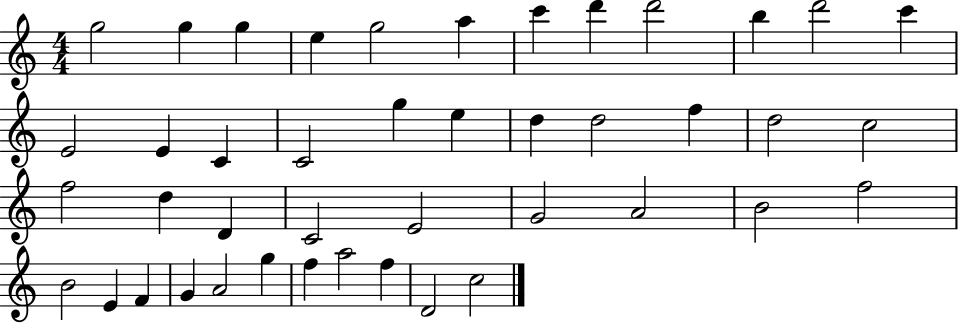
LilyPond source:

{
  \clef treble
  \numericTimeSignature
  \time 4/4
  \key c \major
  g''2 g''4 g''4 | e''4 g''2 a''4 | c'''4 d'''4 d'''2 | b''4 d'''2 c'''4 | \break e'2 e'4 c'4 | c'2 g''4 e''4 | d''4 d''2 f''4 | d''2 c''2 | \break f''2 d''4 d'4 | c'2 e'2 | g'2 a'2 | b'2 f''2 | \break b'2 e'4 f'4 | g'4 a'2 g''4 | f''4 a''2 f''4 | d'2 c''2 | \break \bar "|."
}